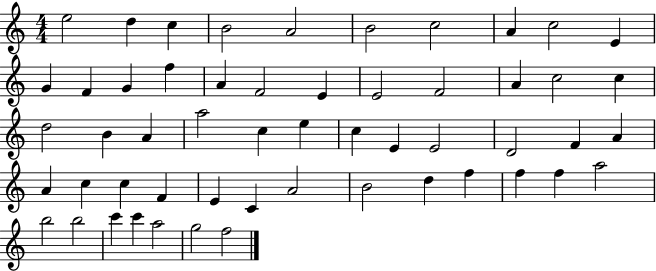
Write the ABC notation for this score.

X:1
T:
M:4/4
L:1/8
K:C
e4 d2 c2 | B4 A4 | B4 c4 | A2 c4 E2 |
G2 F2 G2 f2 | A2 F4 E2 | E4 F4 | A2 c4 c2 |
d4 B2 A2 | a4 c2 e2 | c2 E2 E4 | D4 F2 A2 |
A2 c2 c2 F2 | E2 C2 A4 | B4 d2 f2 | f2 f2 a4 |
b4 b4 | c'2 c'2 a4 | g4 f4 |]